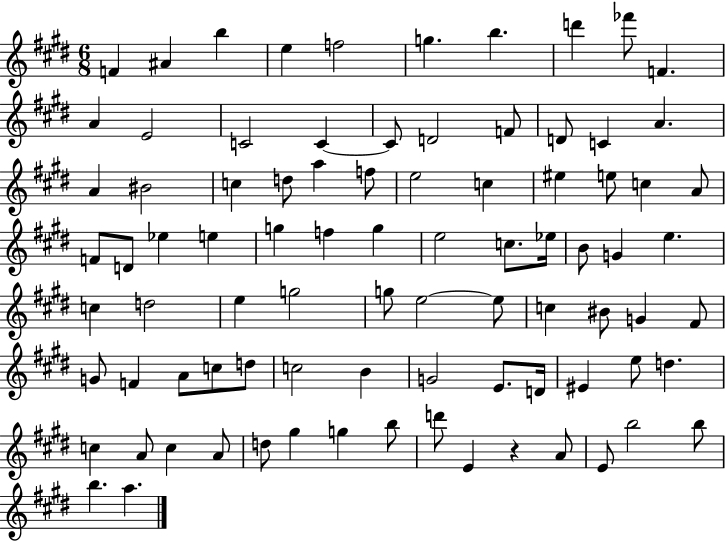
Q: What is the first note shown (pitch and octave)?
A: F4